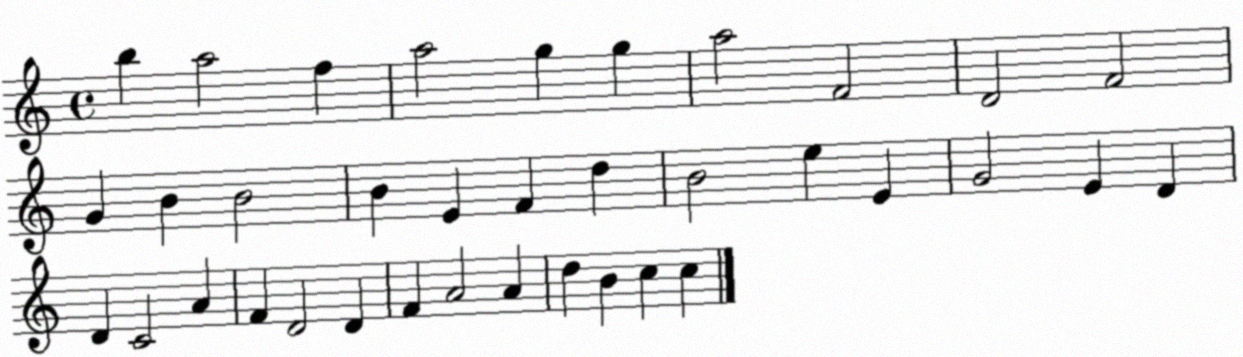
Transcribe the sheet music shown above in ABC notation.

X:1
T:
M:C
L:1/8
K:C
b2 a4 f2 | a4 g2 g2 | a4 F4 | D4 F4 |
G2 B2 B4 | B2 E2 F2 d2 | B4 e2 E2 | G4 E2 D2 |
D2 C4 A2 | F2 D4 D2 | F2 A4 A2 | d2 B2 c2 c2 |]